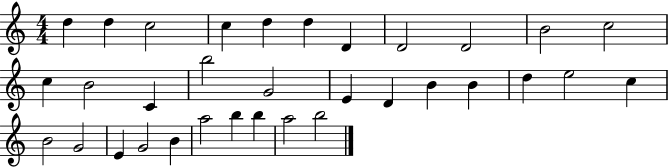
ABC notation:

X:1
T:
M:4/4
L:1/8
K:C
d2 d2 c4 | c2 d2 d2 D2 | D4 D4 | B4 c4 |
c2 B4 C2 | b4 G4 | E2 D2 B2 B2 | d2 e4 c2 |
B4 G4 | E2 G4 B2 | a4 b2 b2 | a4 b4 |]